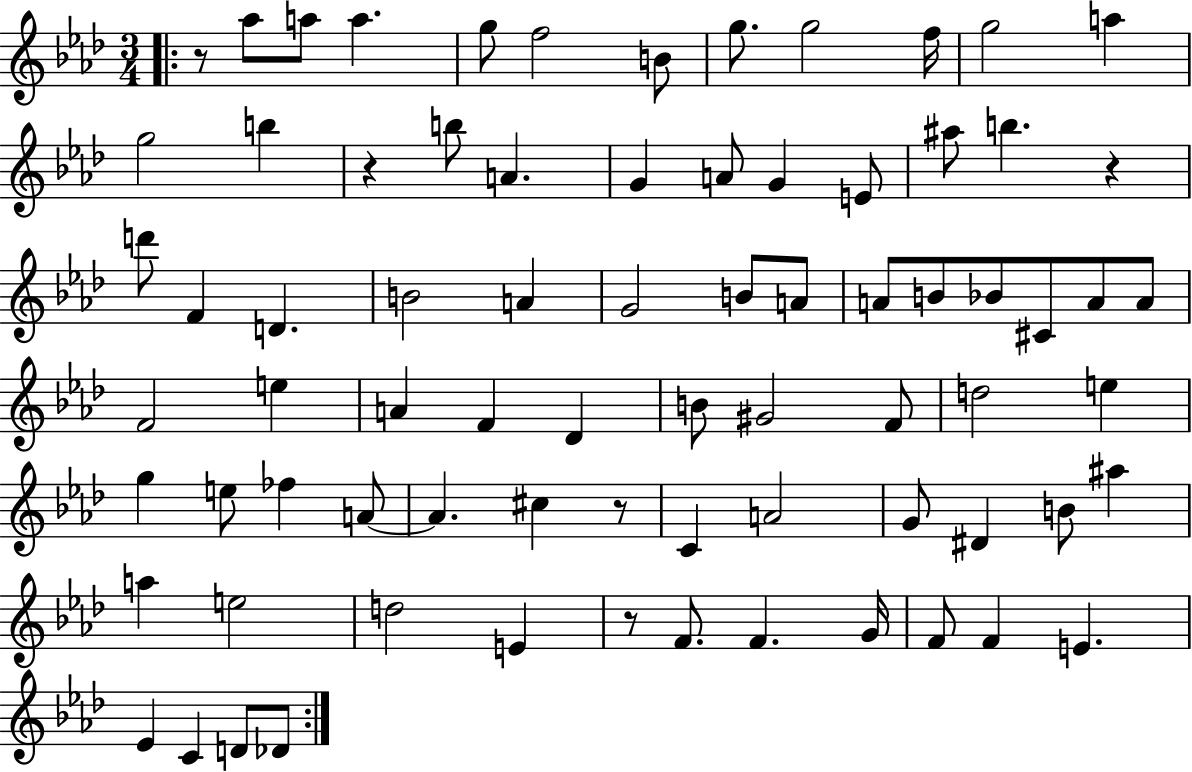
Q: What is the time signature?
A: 3/4